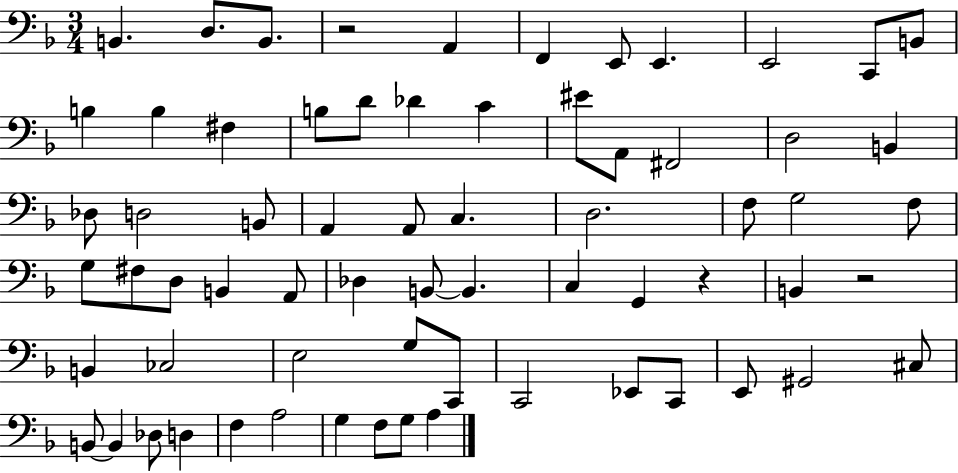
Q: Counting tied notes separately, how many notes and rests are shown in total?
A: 67